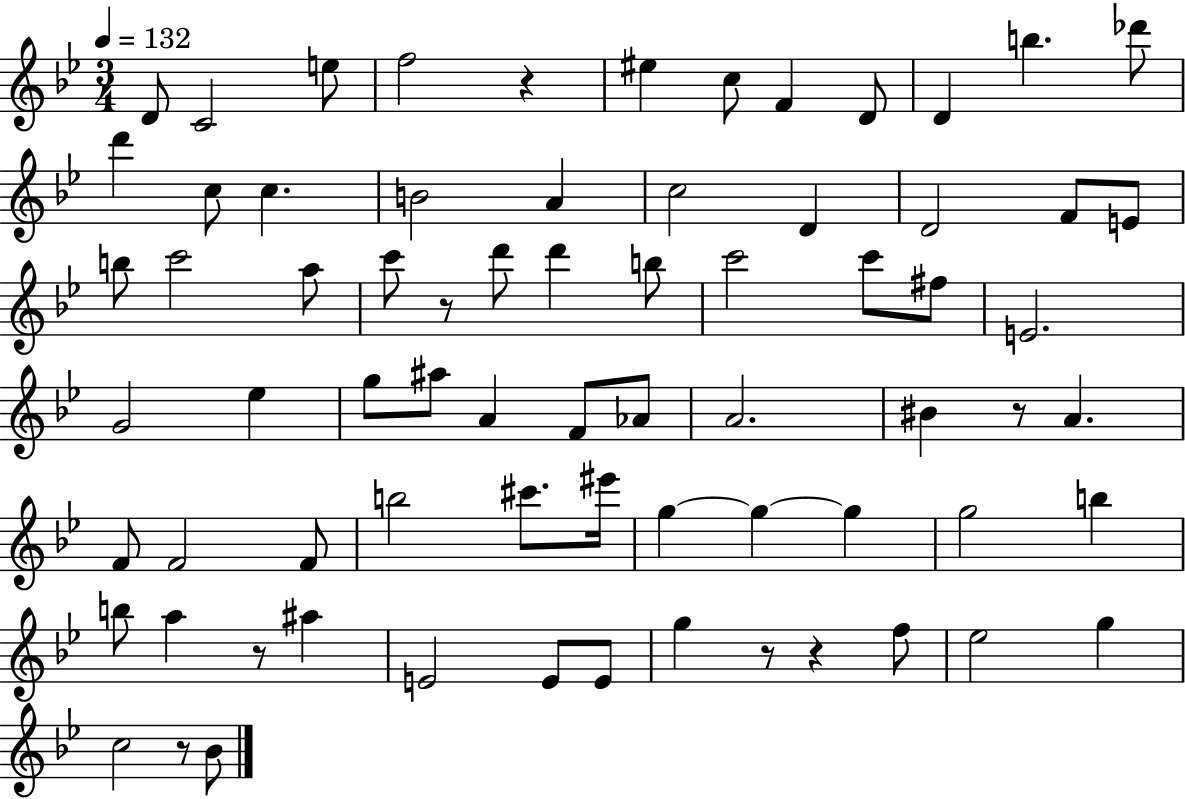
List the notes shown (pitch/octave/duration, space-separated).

D4/e C4/h E5/e F5/h R/q E#5/q C5/e F4/q D4/e D4/q B5/q. Db6/e D6/q C5/e C5/q. B4/h A4/q C5/h D4/q D4/h F4/e E4/e B5/e C6/h A5/e C6/e R/e D6/e D6/q B5/e C6/h C6/e F#5/e E4/h. G4/h Eb5/q G5/e A#5/e A4/q F4/e Ab4/e A4/h. B#4/q R/e A4/q. F4/e F4/h F4/e B5/h C#6/e. E#6/s G5/q G5/q G5/q G5/h B5/q B5/e A5/q R/e A#5/q E4/h E4/e E4/e G5/q R/e R/q F5/e Eb5/h G5/q C5/h R/e Bb4/e